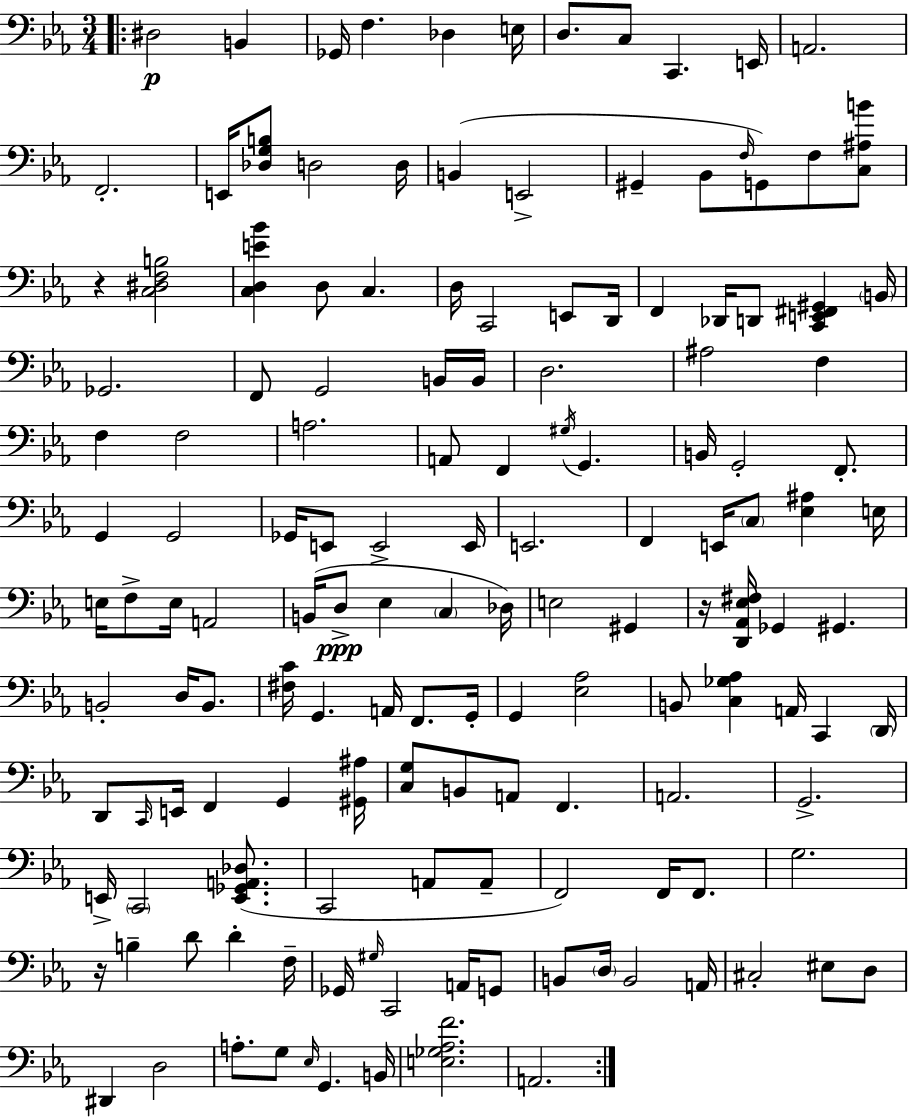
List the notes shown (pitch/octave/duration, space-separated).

D#3/h B2/q Gb2/s F3/q. Db3/q E3/s D3/e. C3/e C2/q. E2/s A2/h. F2/h. E2/s [Db3,G3,B3]/e D3/h D3/s B2/q E2/h G#2/q Bb2/e {F3/s} G2/e F3/e [C3,A#3,B4]/e R/q [C3,D#3,F3,B3]/h [C3,D3,E4,Bb4]/q D3/e C3/q. D3/s C2/h E2/e D2/s F2/q Db2/s D2/e [C2,E2,F#2,G#2]/q B2/s Gb2/h. F2/e G2/h B2/s B2/s D3/h. A#3/h F3/q F3/q F3/h A3/h. A2/e F2/q {G#3/s} G2/q. B2/s G2/h F2/e. G2/q G2/h Gb2/s E2/e E2/h E2/s E2/h. F2/q E2/s C3/e [Eb3,A#3]/q E3/s E3/s F3/e E3/s A2/h B2/s D3/e Eb3/q C3/q Db3/s E3/h G#2/q R/s [D2,Ab2,Eb3,F#3]/s Gb2/q G#2/q. B2/h D3/s B2/e. [F#3,C4]/s G2/q. A2/s F2/e. G2/s G2/q [Eb3,Ab3]/h B2/e [C3,Gb3,Ab3]/q A2/s C2/q D2/s D2/e {C2/s} E2/s F2/q G2/q [G#2,A#3]/s [C3,G3]/e B2/e A2/e F2/q. A2/h. G2/h. E2/s C2/h [E2,Gb2,A2,Db3]/e. C2/h A2/e A2/e F2/h F2/s F2/e. G3/h. R/s B3/q D4/e D4/q F3/s Gb2/s {G#3/s} C2/h A2/s G2/e B2/e D3/s B2/h A2/s C#3/h E#3/e D3/e D#2/q D3/h A3/e. G3/e {Eb3/s} G2/q. B2/s [E3,Gb3,Ab3,F4]/h. A2/h.